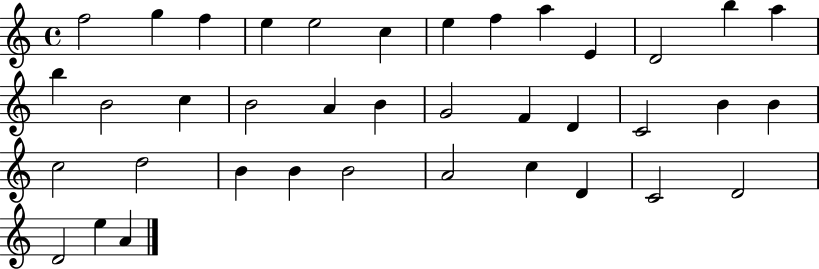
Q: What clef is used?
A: treble